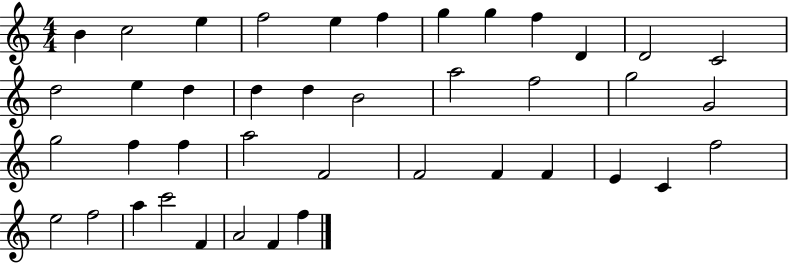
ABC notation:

X:1
T:
M:4/4
L:1/8
K:C
B2 c4 e2 | f4 e2 f2 | g2 g2 f2 D2 | D4 C4 |
d4 e2 d2 | d2 d2 B4 | a4 f4 | g4 G4 |
g4 f2 f2 | a4 F4 | F4 F2 F2 | E2 C2 f4 |
e4 f4 | a2 c'4 F2 | A4 F2 f2 |]